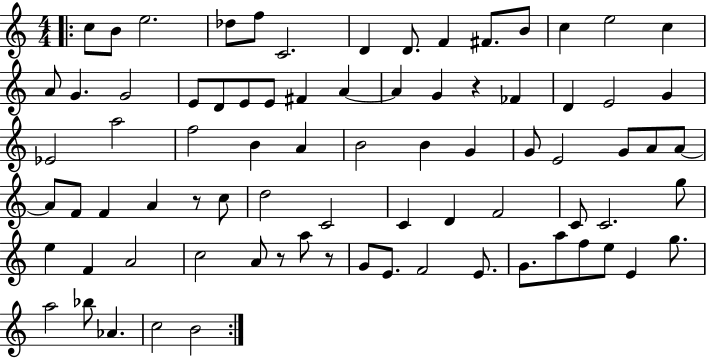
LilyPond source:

{
  \clef treble
  \numericTimeSignature
  \time 4/4
  \key c \major
  \repeat volta 2 { \bar ".|:" c''8 b'8 e''2. | des''8 f''8 c'2. | d'4 d'8. f'4 fis'8. b'8 | c''4 e''2 c''4 | \break a'8 g'4. g'2 | e'8 d'8 e'8 e'8 fis'4 a'4~ | a'4 g'4 r4 fes'4 | d'4 e'2 g'4 | \break ees'2 a''2 | f''2 b'4 a'4 | b'2 b'4 g'4 | g'8 e'2 g'8 a'8 a'8~ | \break a'8 f'8 f'4 a'4 r8 c''8 | d''2 c'2 | c'4 d'4 f'2 | c'8 c'2. g''8 | \break e''4 f'4 a'2 | c''2 a'8 r8 a''8 r8 | g'8 e'8. f'2 e'8. | g'8. a''8 f''8 e''8 e'4 g''8. | \break a''2 bes''8 aes'4. | c''2 b'2 | }
}